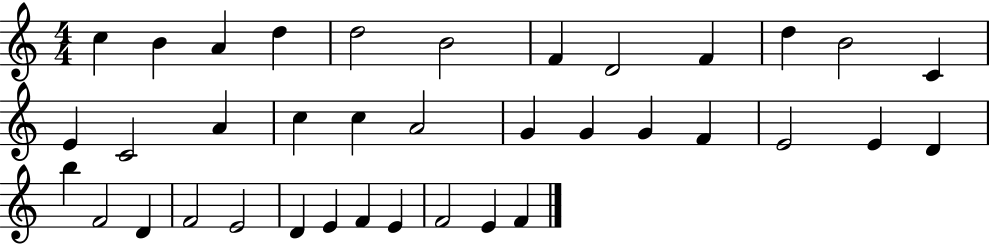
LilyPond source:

{
  \clef treble
  \numericTimeSignature
  \time 4/4
  \key c \major
  c''4 b'4 a'4 d''4 | d''2 b'2 | f'4 d'2 f'4 | d''4 b'2 c'4 | \break e'4 c'2 a'4 | c''4 c''4 a'2 | g'4 g'4 g'4 f'4 | e'2 e'4 d'4 | \break b''4 f'2 d'4 | f'2 e'2 | d'4 e'4 f'4 e'4 | f'2 e'4 f'4 | \break \bar "|."
}